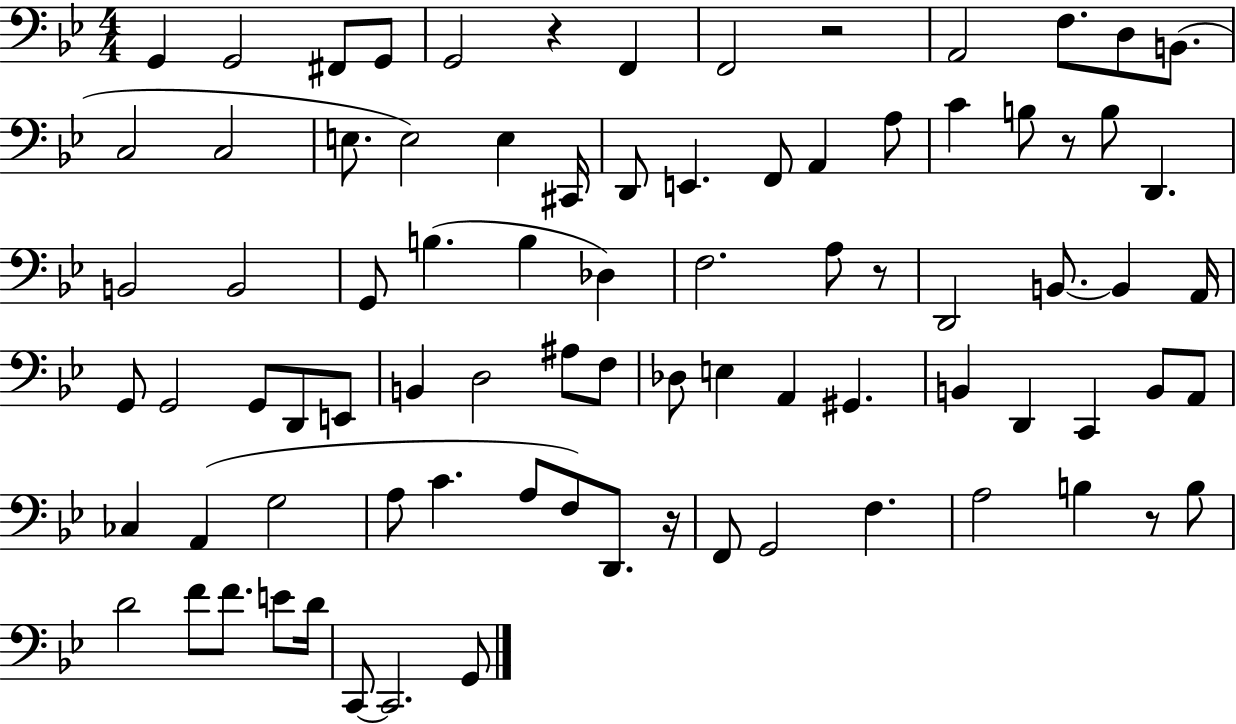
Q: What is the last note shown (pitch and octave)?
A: G2